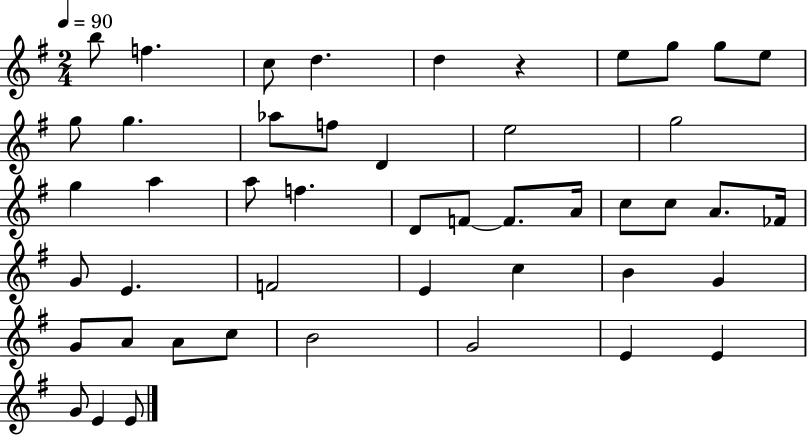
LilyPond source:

{
  \clef treble
  \numericTimeSignature
  \time 2/4
  \key g \major
  \tempo 4 = 90
  b''8 f''4. | c''8 d''4. | d''4 r4 | e''8 g''8 g''8 e''8 | \break g''8 g''4. | aes''8 f''8 d'4 | e''2 | g''2 | \break g''4 a''4 | a''8 f''4. | d'8 f'8~ f'8. a'16 | c''8 c''8 a'8. fes'16 | \break g'8 e'4. | f'2 | e'4 c''4 | b'4 g'4 | \break g'8 a'8 a'8 c''8 | b'2 | g'2 | e'4 e'4 | \break g'8 e'4 e'8 | \bar "|."
}